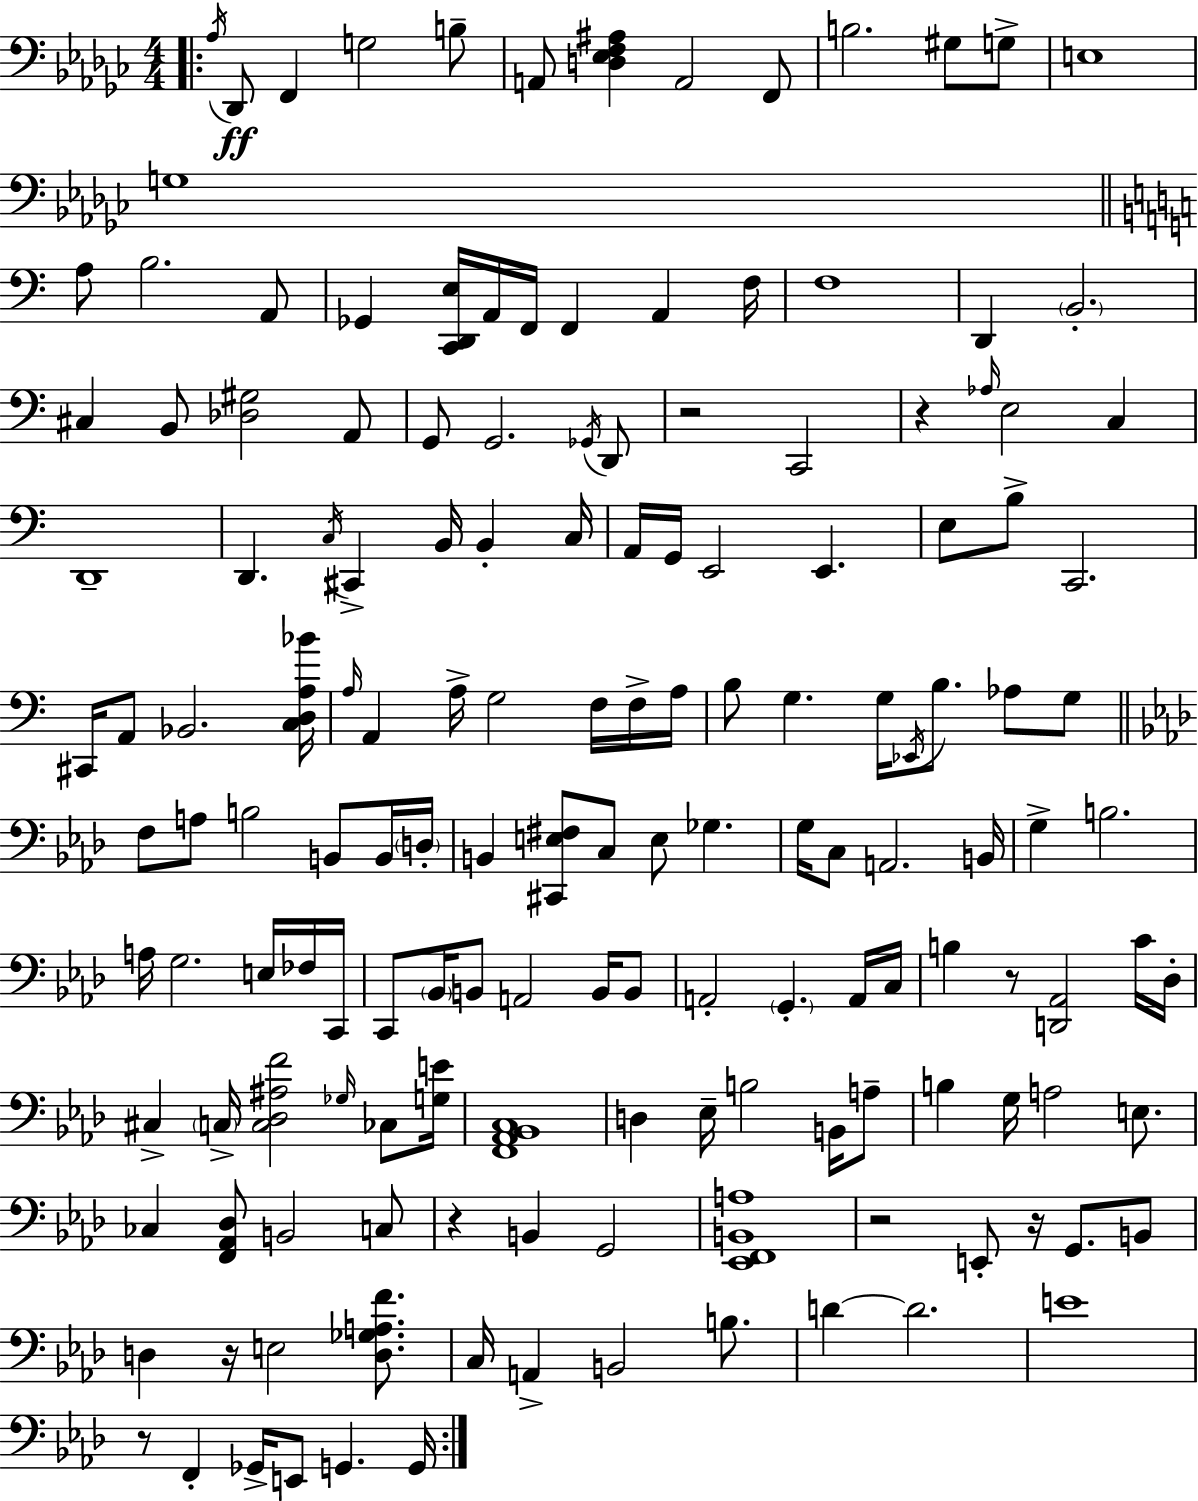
{
  \clef bass
  \numericTimeSignature
  \time 4/4
  \key ees \minor
  \repeat volta 2 { \bar ".|:" \acciaccatura { aes16 }\ff des,8 f,4 g2 b8-- | a,8 <d ees f ais>4 a,2 f,8 | b2. gis8 g8-> | e1 | \break g1 | \bar "||" \break \key c \major a8 b2. a,8 | ges,4 <c, d, e>16 a,16 f,16 f,4 a,4 f16 | f1 | d,4 \parenthesize b,2.-. | \break cis4 b,8 <des gis>2 a,8 | g,8 g,2. \acciaccatura { ges,16 } d,8 | r2 c,2 | r4 \grace { aes16 } e2 c4 | \break d,1-- | d,4. \acciaccatura { c16 } cis,4-> b,16 b,4-. c16 | a,16 g,16 e,2 e,4. | e8 b8-> c,2. | \break cis,16 a,8 bes,2. <c d a bes'>16 | \grace { a16 } a,4 a16-> g2 f16 f16-> a16 | b8 g4. g16 \acciaccatura { ees,16 } b8. aes8 g8 | \bar "||" \break \key f \minor f8 a8 b2 b,8 b,16 \parenthesize d16-. | b,4 <cis, e fis>8 c8 e8 ges4. | g16 c8 a,2. b,16 | g4-> b2. | \break a16 g2. e16 fes16 c,16 | c,8 \parenthesize bes,16 b,8 a,2 b,16 b,8 | a,2-. \parenthesize g,4.-. a,16 c16 | b4 r8 <d, aes,>2 c'16 des16-. | \break cis4-> \parenthesize c16-> <c des ais f'>2 \grace { ges16 } ces8 <g e'>16 | <f, aes, bes, c>1 | d4 ees16-- b2 b,16 a8-- | b4 g16 a2 e8. | \break ces4 <f, aes, des>8 b,2 c8 | r4 b,4 g,2 | <ees, f, b, a>1 | r2 e,8-. r16 g,8. b,8 | \break d4 r16 e2 <d ges a f'>8. | c16 a,4-> b,2 b8. | d'4~ d'2. | e'1 | \break r8 f,4-. ges,16-> e,8 g,4. g,16 | }
}